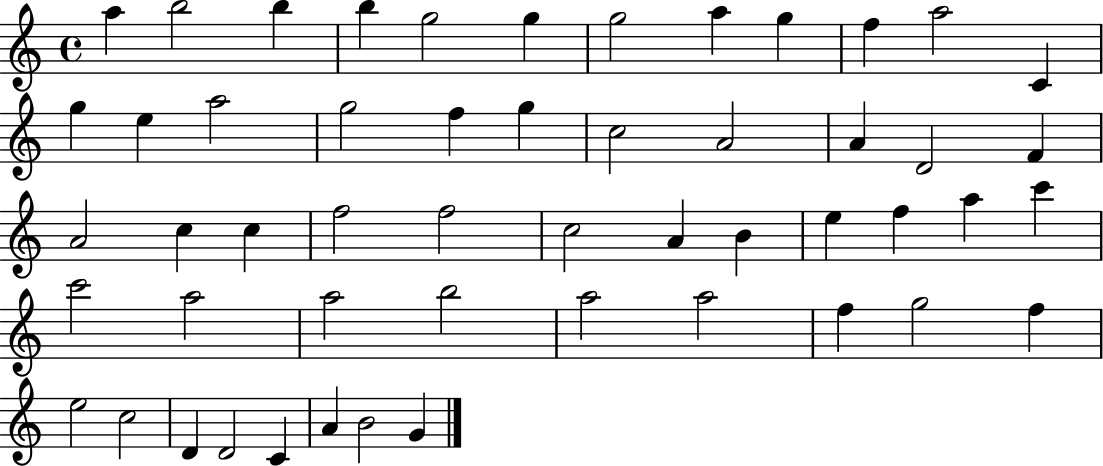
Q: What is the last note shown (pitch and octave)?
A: G4